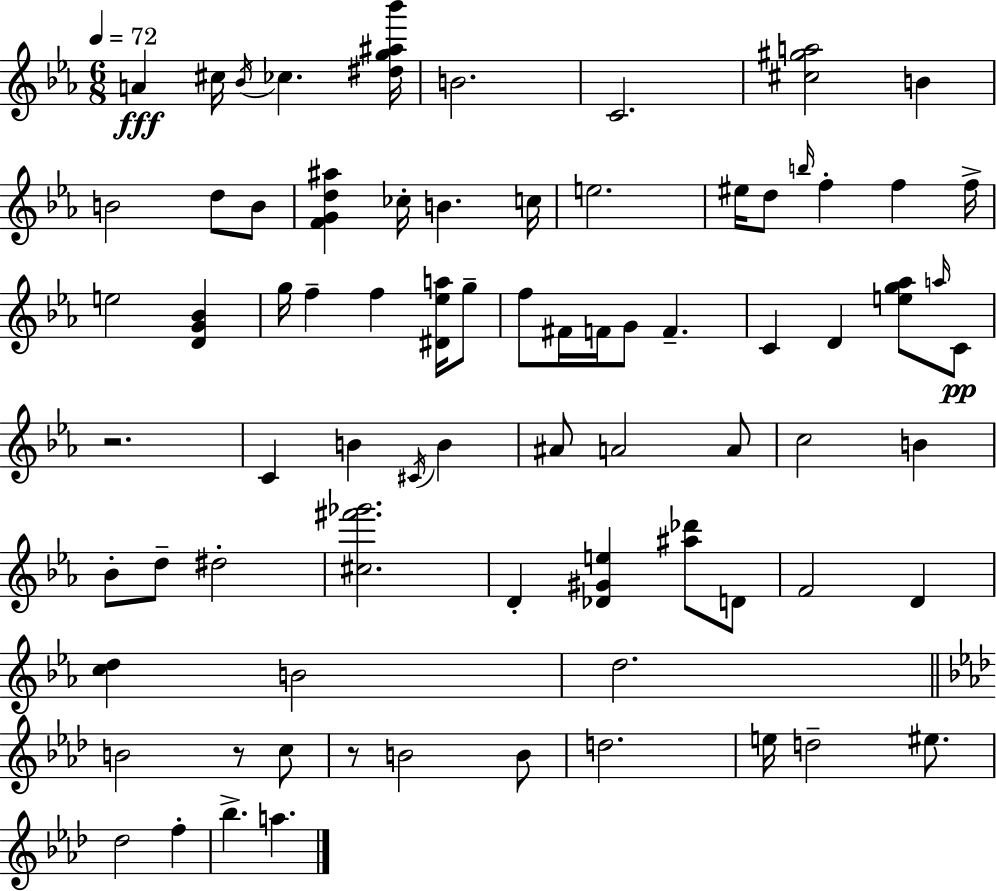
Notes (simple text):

A4/q C#5/s {Bb4/s} Cb5/q. [D#5,G5,A#5,Bb6]/s B4/h. C4/h. [C#5,G#5,A5]/h B4/q B4/h D5/e B4/e [F4,G4,D5,A#5]/q Cb5/s B4/q. C5/s E5/h. E#5/s D5/e {B5/s} F5/q F5/q F5/s E5/h [D4,G4,Bb4]/q G5/s F5/q F5/q [D#4,Eb5,A5]/s G5/e F5/e F#4/s F4/s G4/e F4/q. C4/q D4/q [E5,G5,Ab5]/e {A5/s} C4/e R/h. C4/q B4/q {C#4/s} B4/q A#4/e A4/h A4/e C5/h B4/q Bb4/e D5/e D#5/h [C#5,F#6,Gb6]/h. D4/q [Db4,G#4,E5]/q [A#5,Db6]/e D4/e F4/h D4/q [C5,D5]/q B4/h D5/h. B4/h R/e C5/e R/e B4/h B4/e D5/h. E5/s D5/h E#5/e. Db5/h F5/q Bb5/q. A5/q.